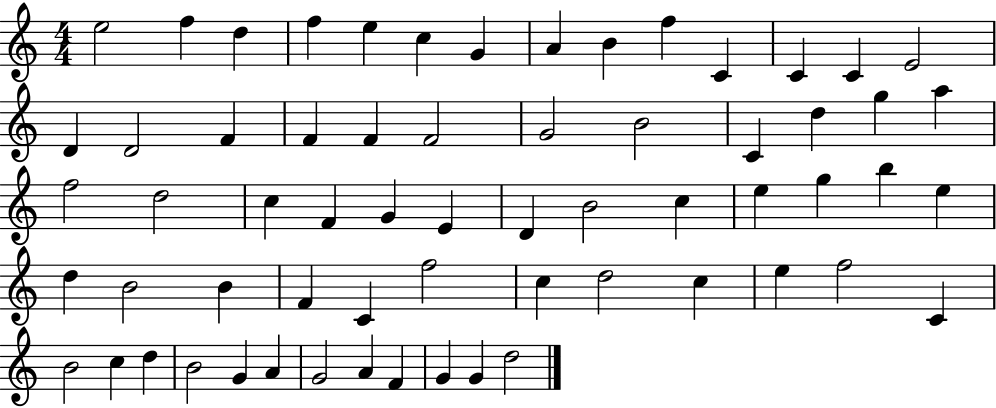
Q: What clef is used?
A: treble